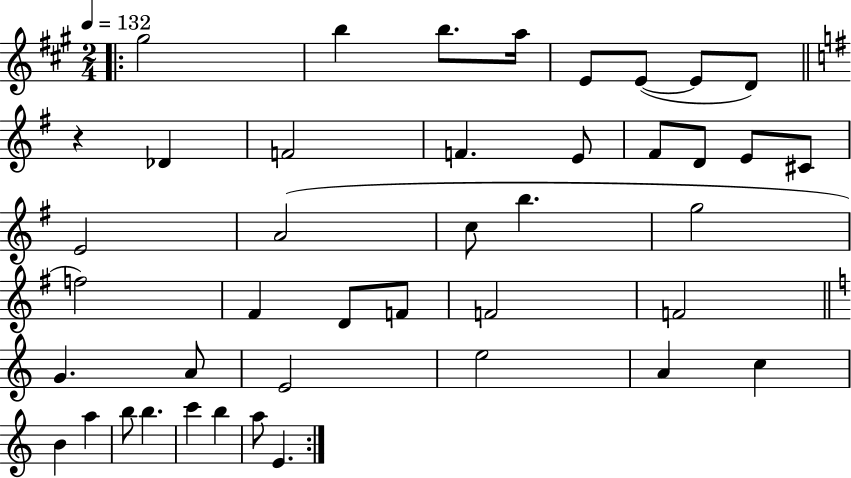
{
  \clef treble
  \numericTimeSignature
  \time 2/4
  \key a \major
  \tempo 4 = 132
  \repeat volta 2 { \bar ".|:" gis''2 | b''4 b''8. a''16 | e'8 e'8~( e'8 d'8) | \bar "||" \break \key g \major r4 des'4 | f'2 | f'4. e'8 | fis'8 d'8 e'8 cis'8 | \break e'2 | a'2( | c''8 b''4. | g''2 | \break f''2) | fis'4 d'8 f'8 | f'2 | f'2 | \break \bar "||" \break \key a \minor g'4. a'8 | e'2 | e''2 | a'4 c''4 | \break b'4 a''4 | b''8 b''4. | c'''4 b''4 | a''8 e'4. | \break }
}